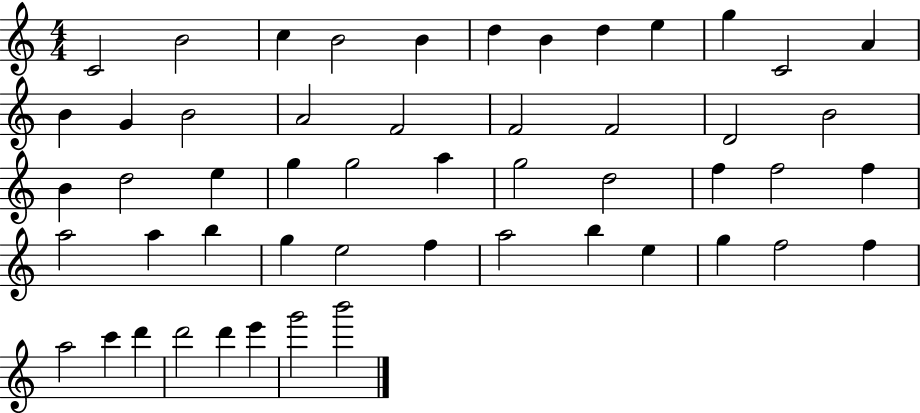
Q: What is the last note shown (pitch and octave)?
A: B6